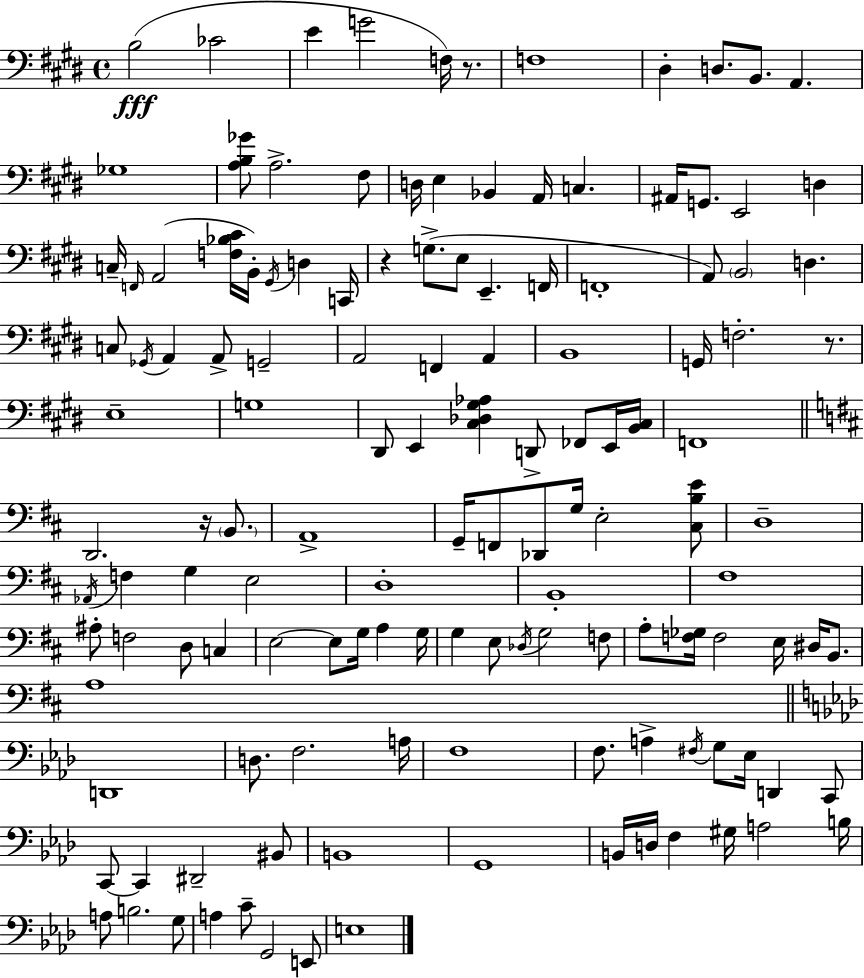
B3/h Cb4/h E4/q G4/h F3/s R/e. F3/w D#3/q D3/e. B2/e. A2/q. Gb3/w [A3,B3,Gb4]/e A3/h. F#3/e D3/s E3/q Bb2/q A2/s C3/q. A#2/s G2/e. E2/h D3/q C3/s {F2/s} A2/h [F3,Bb3,C#4]/s B2/s {G#2/s} D3/q C2/s R/q G3/e. E3/e E2/q. F2/s F2/w A2/e B2/h D3/q. C3/e {Gb2/s} A2/q A2/e G2/h A2/h F2/q A2/q B2/w G2/s F3/h. R/e. E3/w G3/w D#2/e E2/q [C#3,Db3,G#3,Ab3]/q D2/e Fb2/e E2/s [B2,C#3]/s F2/w D2/h. R/s B2/e. A2/w G2/s F2/e Db2/e G3/s E3/h [C#3,B3,E4]/e D3/w {Ab2/s} F3/q G3/q E3/h D3/w B2/w F#3/w A#3/e F3/h D3/e C3/q E3/h E3/e G3/s A3/q G3/s G3/q E3/e {Db3/s} G3/h F3/e A3/e [F3,Gb3]/s F3/h E3/s D#3/s B2/e. A3/w D2/w D3/e. F3/h. A3/s F3/w F3/e. A3/q {F#3/s} G3/e Eb3/s D2/q C2/e C2/e C2/q D#2/h B#2/e B2/w G2/w B2/s D3/s F3/q G#3/s A3/h B3/s A3/e B3/h. G3/e A3/q C4/e G2/h E2/e E3/w